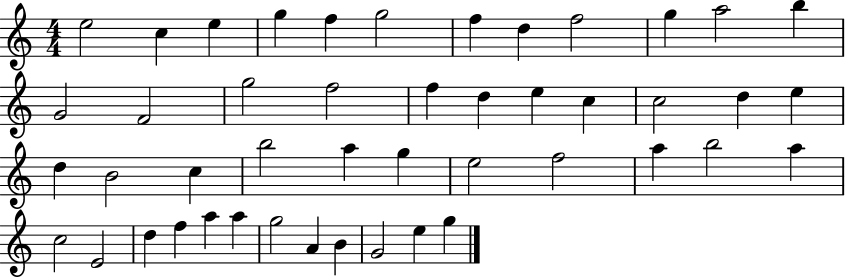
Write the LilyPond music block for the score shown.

{
  \clef treble
  \numericTimeSignature
  \time 4/4
  \key c \major
  e''2 c''4 e''4 | g''4 f''4 g''2 | f''4 d''4 f''2 | g''4 a''2 b''4 | \break g'2 f'2 | g''2 f''2 | f''4 d''4 e''4 c''4 | c''2 d''4 e''4 | \break d''4 b'2 c''4 | b''2 a''4 g''4 | e''2 f''2 | a''4 b''2 a''4 | \break c''2 e'2 | d''4 f''4 a''4 a''4 | g''2 a'4 b'4 | g'2 e''4 g''4 | \break \bar "|."
}